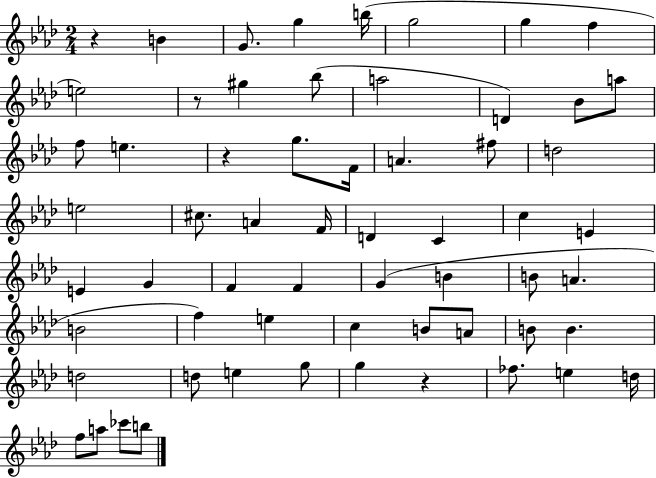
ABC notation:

X:1
T:
M:2/4
L:1/8
K:Ab
z2 =B2 | G3/2 g2 (=b/2 | g4 | g2 f2 |
=e4) | z ^g2 (b | =a4 | =D2) B =a |
f =e3 | z2 g3/2 F/2 | =A3 ^f | =d4 |
=e4 | ^c3/2 =A2 F/2 | =D2 C2 | c2 =E2 |
=E2 G2 | F2 F2 | (G2 =B2 | =B =A3 |
=B4 | f2) =e2 | c2 =B =A | =B =B3 |
=d4 | =d =e2 g | g2 z2 | _f3/2 =e2 =d/2 |
f =a _c' =b |]